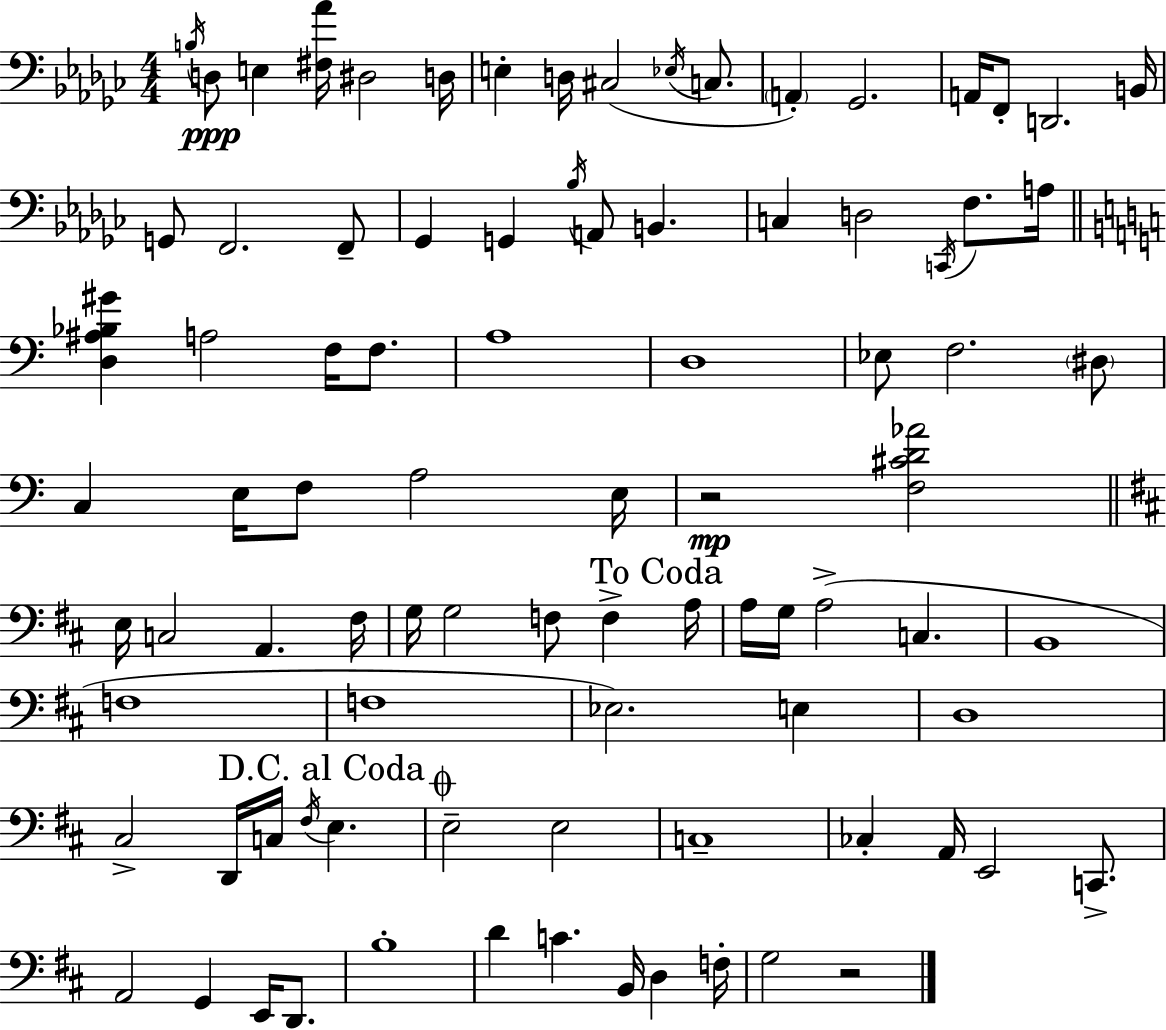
{B3/s} D3/e E3/q [F#3,Ab4]/s D#3/h D3/s E3/q D3/s C#3/h {Eb3/s} C3/e. A2/q Gb2/h. A2/s F2/e D2/h. B2/s G2/e F2/h. F2/e Gb2/q G2/q {Bb3/s} A2/e B2/q. C3/q D3/h {C2/s} F3/e. A3/s [D3,A#3,Bb3,G#4]/q A3/h F3/s F3/e. A3/w D3/w Eb3/e F3/h. D#3/e C3/q E3/s F3/e A3/h E3/s R/h [F3,C#4,D4,Ab4]/h E3/s C3/h A2/q. F#3/s G3/s G3/h F3/e F3/q A3/s A3/s G3/s A3/h C3/q. B2/w F3/w F3/w Eb3/h. E3/q D3/w C#3/h D2/s C3/s {F#3/s} E3/q. E3/h E3/h C3/w Cb3/q A2/s E2/h C2/e. A2/h G2/q E2/s D2/e. B3/w D4/q C4/q. B2/s D3/q F3/s G3/h R/h